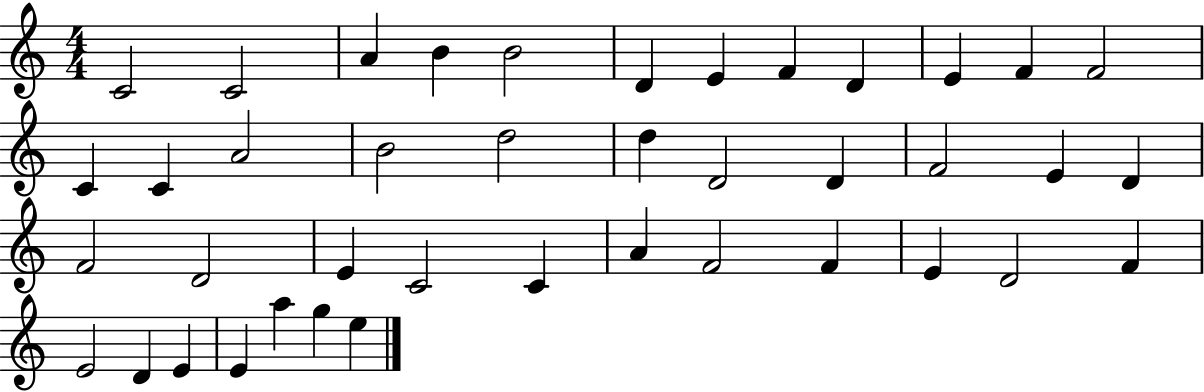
X:1
T:
M:4/4
L:1/8
K:C
C4 C4 | A2 B2 B4 | D2 E2 F2 D2 | E2 F2 F4 |
C2 C2 A4 | B4 d4 | d2 D4 D2 | F4 E2 D2 |
F4 D4 | E2 C4 C2 | A2 F4 F2 | E2 D4 F2 |
E4 D2 E2 | E2 a2 g2 e2 |]